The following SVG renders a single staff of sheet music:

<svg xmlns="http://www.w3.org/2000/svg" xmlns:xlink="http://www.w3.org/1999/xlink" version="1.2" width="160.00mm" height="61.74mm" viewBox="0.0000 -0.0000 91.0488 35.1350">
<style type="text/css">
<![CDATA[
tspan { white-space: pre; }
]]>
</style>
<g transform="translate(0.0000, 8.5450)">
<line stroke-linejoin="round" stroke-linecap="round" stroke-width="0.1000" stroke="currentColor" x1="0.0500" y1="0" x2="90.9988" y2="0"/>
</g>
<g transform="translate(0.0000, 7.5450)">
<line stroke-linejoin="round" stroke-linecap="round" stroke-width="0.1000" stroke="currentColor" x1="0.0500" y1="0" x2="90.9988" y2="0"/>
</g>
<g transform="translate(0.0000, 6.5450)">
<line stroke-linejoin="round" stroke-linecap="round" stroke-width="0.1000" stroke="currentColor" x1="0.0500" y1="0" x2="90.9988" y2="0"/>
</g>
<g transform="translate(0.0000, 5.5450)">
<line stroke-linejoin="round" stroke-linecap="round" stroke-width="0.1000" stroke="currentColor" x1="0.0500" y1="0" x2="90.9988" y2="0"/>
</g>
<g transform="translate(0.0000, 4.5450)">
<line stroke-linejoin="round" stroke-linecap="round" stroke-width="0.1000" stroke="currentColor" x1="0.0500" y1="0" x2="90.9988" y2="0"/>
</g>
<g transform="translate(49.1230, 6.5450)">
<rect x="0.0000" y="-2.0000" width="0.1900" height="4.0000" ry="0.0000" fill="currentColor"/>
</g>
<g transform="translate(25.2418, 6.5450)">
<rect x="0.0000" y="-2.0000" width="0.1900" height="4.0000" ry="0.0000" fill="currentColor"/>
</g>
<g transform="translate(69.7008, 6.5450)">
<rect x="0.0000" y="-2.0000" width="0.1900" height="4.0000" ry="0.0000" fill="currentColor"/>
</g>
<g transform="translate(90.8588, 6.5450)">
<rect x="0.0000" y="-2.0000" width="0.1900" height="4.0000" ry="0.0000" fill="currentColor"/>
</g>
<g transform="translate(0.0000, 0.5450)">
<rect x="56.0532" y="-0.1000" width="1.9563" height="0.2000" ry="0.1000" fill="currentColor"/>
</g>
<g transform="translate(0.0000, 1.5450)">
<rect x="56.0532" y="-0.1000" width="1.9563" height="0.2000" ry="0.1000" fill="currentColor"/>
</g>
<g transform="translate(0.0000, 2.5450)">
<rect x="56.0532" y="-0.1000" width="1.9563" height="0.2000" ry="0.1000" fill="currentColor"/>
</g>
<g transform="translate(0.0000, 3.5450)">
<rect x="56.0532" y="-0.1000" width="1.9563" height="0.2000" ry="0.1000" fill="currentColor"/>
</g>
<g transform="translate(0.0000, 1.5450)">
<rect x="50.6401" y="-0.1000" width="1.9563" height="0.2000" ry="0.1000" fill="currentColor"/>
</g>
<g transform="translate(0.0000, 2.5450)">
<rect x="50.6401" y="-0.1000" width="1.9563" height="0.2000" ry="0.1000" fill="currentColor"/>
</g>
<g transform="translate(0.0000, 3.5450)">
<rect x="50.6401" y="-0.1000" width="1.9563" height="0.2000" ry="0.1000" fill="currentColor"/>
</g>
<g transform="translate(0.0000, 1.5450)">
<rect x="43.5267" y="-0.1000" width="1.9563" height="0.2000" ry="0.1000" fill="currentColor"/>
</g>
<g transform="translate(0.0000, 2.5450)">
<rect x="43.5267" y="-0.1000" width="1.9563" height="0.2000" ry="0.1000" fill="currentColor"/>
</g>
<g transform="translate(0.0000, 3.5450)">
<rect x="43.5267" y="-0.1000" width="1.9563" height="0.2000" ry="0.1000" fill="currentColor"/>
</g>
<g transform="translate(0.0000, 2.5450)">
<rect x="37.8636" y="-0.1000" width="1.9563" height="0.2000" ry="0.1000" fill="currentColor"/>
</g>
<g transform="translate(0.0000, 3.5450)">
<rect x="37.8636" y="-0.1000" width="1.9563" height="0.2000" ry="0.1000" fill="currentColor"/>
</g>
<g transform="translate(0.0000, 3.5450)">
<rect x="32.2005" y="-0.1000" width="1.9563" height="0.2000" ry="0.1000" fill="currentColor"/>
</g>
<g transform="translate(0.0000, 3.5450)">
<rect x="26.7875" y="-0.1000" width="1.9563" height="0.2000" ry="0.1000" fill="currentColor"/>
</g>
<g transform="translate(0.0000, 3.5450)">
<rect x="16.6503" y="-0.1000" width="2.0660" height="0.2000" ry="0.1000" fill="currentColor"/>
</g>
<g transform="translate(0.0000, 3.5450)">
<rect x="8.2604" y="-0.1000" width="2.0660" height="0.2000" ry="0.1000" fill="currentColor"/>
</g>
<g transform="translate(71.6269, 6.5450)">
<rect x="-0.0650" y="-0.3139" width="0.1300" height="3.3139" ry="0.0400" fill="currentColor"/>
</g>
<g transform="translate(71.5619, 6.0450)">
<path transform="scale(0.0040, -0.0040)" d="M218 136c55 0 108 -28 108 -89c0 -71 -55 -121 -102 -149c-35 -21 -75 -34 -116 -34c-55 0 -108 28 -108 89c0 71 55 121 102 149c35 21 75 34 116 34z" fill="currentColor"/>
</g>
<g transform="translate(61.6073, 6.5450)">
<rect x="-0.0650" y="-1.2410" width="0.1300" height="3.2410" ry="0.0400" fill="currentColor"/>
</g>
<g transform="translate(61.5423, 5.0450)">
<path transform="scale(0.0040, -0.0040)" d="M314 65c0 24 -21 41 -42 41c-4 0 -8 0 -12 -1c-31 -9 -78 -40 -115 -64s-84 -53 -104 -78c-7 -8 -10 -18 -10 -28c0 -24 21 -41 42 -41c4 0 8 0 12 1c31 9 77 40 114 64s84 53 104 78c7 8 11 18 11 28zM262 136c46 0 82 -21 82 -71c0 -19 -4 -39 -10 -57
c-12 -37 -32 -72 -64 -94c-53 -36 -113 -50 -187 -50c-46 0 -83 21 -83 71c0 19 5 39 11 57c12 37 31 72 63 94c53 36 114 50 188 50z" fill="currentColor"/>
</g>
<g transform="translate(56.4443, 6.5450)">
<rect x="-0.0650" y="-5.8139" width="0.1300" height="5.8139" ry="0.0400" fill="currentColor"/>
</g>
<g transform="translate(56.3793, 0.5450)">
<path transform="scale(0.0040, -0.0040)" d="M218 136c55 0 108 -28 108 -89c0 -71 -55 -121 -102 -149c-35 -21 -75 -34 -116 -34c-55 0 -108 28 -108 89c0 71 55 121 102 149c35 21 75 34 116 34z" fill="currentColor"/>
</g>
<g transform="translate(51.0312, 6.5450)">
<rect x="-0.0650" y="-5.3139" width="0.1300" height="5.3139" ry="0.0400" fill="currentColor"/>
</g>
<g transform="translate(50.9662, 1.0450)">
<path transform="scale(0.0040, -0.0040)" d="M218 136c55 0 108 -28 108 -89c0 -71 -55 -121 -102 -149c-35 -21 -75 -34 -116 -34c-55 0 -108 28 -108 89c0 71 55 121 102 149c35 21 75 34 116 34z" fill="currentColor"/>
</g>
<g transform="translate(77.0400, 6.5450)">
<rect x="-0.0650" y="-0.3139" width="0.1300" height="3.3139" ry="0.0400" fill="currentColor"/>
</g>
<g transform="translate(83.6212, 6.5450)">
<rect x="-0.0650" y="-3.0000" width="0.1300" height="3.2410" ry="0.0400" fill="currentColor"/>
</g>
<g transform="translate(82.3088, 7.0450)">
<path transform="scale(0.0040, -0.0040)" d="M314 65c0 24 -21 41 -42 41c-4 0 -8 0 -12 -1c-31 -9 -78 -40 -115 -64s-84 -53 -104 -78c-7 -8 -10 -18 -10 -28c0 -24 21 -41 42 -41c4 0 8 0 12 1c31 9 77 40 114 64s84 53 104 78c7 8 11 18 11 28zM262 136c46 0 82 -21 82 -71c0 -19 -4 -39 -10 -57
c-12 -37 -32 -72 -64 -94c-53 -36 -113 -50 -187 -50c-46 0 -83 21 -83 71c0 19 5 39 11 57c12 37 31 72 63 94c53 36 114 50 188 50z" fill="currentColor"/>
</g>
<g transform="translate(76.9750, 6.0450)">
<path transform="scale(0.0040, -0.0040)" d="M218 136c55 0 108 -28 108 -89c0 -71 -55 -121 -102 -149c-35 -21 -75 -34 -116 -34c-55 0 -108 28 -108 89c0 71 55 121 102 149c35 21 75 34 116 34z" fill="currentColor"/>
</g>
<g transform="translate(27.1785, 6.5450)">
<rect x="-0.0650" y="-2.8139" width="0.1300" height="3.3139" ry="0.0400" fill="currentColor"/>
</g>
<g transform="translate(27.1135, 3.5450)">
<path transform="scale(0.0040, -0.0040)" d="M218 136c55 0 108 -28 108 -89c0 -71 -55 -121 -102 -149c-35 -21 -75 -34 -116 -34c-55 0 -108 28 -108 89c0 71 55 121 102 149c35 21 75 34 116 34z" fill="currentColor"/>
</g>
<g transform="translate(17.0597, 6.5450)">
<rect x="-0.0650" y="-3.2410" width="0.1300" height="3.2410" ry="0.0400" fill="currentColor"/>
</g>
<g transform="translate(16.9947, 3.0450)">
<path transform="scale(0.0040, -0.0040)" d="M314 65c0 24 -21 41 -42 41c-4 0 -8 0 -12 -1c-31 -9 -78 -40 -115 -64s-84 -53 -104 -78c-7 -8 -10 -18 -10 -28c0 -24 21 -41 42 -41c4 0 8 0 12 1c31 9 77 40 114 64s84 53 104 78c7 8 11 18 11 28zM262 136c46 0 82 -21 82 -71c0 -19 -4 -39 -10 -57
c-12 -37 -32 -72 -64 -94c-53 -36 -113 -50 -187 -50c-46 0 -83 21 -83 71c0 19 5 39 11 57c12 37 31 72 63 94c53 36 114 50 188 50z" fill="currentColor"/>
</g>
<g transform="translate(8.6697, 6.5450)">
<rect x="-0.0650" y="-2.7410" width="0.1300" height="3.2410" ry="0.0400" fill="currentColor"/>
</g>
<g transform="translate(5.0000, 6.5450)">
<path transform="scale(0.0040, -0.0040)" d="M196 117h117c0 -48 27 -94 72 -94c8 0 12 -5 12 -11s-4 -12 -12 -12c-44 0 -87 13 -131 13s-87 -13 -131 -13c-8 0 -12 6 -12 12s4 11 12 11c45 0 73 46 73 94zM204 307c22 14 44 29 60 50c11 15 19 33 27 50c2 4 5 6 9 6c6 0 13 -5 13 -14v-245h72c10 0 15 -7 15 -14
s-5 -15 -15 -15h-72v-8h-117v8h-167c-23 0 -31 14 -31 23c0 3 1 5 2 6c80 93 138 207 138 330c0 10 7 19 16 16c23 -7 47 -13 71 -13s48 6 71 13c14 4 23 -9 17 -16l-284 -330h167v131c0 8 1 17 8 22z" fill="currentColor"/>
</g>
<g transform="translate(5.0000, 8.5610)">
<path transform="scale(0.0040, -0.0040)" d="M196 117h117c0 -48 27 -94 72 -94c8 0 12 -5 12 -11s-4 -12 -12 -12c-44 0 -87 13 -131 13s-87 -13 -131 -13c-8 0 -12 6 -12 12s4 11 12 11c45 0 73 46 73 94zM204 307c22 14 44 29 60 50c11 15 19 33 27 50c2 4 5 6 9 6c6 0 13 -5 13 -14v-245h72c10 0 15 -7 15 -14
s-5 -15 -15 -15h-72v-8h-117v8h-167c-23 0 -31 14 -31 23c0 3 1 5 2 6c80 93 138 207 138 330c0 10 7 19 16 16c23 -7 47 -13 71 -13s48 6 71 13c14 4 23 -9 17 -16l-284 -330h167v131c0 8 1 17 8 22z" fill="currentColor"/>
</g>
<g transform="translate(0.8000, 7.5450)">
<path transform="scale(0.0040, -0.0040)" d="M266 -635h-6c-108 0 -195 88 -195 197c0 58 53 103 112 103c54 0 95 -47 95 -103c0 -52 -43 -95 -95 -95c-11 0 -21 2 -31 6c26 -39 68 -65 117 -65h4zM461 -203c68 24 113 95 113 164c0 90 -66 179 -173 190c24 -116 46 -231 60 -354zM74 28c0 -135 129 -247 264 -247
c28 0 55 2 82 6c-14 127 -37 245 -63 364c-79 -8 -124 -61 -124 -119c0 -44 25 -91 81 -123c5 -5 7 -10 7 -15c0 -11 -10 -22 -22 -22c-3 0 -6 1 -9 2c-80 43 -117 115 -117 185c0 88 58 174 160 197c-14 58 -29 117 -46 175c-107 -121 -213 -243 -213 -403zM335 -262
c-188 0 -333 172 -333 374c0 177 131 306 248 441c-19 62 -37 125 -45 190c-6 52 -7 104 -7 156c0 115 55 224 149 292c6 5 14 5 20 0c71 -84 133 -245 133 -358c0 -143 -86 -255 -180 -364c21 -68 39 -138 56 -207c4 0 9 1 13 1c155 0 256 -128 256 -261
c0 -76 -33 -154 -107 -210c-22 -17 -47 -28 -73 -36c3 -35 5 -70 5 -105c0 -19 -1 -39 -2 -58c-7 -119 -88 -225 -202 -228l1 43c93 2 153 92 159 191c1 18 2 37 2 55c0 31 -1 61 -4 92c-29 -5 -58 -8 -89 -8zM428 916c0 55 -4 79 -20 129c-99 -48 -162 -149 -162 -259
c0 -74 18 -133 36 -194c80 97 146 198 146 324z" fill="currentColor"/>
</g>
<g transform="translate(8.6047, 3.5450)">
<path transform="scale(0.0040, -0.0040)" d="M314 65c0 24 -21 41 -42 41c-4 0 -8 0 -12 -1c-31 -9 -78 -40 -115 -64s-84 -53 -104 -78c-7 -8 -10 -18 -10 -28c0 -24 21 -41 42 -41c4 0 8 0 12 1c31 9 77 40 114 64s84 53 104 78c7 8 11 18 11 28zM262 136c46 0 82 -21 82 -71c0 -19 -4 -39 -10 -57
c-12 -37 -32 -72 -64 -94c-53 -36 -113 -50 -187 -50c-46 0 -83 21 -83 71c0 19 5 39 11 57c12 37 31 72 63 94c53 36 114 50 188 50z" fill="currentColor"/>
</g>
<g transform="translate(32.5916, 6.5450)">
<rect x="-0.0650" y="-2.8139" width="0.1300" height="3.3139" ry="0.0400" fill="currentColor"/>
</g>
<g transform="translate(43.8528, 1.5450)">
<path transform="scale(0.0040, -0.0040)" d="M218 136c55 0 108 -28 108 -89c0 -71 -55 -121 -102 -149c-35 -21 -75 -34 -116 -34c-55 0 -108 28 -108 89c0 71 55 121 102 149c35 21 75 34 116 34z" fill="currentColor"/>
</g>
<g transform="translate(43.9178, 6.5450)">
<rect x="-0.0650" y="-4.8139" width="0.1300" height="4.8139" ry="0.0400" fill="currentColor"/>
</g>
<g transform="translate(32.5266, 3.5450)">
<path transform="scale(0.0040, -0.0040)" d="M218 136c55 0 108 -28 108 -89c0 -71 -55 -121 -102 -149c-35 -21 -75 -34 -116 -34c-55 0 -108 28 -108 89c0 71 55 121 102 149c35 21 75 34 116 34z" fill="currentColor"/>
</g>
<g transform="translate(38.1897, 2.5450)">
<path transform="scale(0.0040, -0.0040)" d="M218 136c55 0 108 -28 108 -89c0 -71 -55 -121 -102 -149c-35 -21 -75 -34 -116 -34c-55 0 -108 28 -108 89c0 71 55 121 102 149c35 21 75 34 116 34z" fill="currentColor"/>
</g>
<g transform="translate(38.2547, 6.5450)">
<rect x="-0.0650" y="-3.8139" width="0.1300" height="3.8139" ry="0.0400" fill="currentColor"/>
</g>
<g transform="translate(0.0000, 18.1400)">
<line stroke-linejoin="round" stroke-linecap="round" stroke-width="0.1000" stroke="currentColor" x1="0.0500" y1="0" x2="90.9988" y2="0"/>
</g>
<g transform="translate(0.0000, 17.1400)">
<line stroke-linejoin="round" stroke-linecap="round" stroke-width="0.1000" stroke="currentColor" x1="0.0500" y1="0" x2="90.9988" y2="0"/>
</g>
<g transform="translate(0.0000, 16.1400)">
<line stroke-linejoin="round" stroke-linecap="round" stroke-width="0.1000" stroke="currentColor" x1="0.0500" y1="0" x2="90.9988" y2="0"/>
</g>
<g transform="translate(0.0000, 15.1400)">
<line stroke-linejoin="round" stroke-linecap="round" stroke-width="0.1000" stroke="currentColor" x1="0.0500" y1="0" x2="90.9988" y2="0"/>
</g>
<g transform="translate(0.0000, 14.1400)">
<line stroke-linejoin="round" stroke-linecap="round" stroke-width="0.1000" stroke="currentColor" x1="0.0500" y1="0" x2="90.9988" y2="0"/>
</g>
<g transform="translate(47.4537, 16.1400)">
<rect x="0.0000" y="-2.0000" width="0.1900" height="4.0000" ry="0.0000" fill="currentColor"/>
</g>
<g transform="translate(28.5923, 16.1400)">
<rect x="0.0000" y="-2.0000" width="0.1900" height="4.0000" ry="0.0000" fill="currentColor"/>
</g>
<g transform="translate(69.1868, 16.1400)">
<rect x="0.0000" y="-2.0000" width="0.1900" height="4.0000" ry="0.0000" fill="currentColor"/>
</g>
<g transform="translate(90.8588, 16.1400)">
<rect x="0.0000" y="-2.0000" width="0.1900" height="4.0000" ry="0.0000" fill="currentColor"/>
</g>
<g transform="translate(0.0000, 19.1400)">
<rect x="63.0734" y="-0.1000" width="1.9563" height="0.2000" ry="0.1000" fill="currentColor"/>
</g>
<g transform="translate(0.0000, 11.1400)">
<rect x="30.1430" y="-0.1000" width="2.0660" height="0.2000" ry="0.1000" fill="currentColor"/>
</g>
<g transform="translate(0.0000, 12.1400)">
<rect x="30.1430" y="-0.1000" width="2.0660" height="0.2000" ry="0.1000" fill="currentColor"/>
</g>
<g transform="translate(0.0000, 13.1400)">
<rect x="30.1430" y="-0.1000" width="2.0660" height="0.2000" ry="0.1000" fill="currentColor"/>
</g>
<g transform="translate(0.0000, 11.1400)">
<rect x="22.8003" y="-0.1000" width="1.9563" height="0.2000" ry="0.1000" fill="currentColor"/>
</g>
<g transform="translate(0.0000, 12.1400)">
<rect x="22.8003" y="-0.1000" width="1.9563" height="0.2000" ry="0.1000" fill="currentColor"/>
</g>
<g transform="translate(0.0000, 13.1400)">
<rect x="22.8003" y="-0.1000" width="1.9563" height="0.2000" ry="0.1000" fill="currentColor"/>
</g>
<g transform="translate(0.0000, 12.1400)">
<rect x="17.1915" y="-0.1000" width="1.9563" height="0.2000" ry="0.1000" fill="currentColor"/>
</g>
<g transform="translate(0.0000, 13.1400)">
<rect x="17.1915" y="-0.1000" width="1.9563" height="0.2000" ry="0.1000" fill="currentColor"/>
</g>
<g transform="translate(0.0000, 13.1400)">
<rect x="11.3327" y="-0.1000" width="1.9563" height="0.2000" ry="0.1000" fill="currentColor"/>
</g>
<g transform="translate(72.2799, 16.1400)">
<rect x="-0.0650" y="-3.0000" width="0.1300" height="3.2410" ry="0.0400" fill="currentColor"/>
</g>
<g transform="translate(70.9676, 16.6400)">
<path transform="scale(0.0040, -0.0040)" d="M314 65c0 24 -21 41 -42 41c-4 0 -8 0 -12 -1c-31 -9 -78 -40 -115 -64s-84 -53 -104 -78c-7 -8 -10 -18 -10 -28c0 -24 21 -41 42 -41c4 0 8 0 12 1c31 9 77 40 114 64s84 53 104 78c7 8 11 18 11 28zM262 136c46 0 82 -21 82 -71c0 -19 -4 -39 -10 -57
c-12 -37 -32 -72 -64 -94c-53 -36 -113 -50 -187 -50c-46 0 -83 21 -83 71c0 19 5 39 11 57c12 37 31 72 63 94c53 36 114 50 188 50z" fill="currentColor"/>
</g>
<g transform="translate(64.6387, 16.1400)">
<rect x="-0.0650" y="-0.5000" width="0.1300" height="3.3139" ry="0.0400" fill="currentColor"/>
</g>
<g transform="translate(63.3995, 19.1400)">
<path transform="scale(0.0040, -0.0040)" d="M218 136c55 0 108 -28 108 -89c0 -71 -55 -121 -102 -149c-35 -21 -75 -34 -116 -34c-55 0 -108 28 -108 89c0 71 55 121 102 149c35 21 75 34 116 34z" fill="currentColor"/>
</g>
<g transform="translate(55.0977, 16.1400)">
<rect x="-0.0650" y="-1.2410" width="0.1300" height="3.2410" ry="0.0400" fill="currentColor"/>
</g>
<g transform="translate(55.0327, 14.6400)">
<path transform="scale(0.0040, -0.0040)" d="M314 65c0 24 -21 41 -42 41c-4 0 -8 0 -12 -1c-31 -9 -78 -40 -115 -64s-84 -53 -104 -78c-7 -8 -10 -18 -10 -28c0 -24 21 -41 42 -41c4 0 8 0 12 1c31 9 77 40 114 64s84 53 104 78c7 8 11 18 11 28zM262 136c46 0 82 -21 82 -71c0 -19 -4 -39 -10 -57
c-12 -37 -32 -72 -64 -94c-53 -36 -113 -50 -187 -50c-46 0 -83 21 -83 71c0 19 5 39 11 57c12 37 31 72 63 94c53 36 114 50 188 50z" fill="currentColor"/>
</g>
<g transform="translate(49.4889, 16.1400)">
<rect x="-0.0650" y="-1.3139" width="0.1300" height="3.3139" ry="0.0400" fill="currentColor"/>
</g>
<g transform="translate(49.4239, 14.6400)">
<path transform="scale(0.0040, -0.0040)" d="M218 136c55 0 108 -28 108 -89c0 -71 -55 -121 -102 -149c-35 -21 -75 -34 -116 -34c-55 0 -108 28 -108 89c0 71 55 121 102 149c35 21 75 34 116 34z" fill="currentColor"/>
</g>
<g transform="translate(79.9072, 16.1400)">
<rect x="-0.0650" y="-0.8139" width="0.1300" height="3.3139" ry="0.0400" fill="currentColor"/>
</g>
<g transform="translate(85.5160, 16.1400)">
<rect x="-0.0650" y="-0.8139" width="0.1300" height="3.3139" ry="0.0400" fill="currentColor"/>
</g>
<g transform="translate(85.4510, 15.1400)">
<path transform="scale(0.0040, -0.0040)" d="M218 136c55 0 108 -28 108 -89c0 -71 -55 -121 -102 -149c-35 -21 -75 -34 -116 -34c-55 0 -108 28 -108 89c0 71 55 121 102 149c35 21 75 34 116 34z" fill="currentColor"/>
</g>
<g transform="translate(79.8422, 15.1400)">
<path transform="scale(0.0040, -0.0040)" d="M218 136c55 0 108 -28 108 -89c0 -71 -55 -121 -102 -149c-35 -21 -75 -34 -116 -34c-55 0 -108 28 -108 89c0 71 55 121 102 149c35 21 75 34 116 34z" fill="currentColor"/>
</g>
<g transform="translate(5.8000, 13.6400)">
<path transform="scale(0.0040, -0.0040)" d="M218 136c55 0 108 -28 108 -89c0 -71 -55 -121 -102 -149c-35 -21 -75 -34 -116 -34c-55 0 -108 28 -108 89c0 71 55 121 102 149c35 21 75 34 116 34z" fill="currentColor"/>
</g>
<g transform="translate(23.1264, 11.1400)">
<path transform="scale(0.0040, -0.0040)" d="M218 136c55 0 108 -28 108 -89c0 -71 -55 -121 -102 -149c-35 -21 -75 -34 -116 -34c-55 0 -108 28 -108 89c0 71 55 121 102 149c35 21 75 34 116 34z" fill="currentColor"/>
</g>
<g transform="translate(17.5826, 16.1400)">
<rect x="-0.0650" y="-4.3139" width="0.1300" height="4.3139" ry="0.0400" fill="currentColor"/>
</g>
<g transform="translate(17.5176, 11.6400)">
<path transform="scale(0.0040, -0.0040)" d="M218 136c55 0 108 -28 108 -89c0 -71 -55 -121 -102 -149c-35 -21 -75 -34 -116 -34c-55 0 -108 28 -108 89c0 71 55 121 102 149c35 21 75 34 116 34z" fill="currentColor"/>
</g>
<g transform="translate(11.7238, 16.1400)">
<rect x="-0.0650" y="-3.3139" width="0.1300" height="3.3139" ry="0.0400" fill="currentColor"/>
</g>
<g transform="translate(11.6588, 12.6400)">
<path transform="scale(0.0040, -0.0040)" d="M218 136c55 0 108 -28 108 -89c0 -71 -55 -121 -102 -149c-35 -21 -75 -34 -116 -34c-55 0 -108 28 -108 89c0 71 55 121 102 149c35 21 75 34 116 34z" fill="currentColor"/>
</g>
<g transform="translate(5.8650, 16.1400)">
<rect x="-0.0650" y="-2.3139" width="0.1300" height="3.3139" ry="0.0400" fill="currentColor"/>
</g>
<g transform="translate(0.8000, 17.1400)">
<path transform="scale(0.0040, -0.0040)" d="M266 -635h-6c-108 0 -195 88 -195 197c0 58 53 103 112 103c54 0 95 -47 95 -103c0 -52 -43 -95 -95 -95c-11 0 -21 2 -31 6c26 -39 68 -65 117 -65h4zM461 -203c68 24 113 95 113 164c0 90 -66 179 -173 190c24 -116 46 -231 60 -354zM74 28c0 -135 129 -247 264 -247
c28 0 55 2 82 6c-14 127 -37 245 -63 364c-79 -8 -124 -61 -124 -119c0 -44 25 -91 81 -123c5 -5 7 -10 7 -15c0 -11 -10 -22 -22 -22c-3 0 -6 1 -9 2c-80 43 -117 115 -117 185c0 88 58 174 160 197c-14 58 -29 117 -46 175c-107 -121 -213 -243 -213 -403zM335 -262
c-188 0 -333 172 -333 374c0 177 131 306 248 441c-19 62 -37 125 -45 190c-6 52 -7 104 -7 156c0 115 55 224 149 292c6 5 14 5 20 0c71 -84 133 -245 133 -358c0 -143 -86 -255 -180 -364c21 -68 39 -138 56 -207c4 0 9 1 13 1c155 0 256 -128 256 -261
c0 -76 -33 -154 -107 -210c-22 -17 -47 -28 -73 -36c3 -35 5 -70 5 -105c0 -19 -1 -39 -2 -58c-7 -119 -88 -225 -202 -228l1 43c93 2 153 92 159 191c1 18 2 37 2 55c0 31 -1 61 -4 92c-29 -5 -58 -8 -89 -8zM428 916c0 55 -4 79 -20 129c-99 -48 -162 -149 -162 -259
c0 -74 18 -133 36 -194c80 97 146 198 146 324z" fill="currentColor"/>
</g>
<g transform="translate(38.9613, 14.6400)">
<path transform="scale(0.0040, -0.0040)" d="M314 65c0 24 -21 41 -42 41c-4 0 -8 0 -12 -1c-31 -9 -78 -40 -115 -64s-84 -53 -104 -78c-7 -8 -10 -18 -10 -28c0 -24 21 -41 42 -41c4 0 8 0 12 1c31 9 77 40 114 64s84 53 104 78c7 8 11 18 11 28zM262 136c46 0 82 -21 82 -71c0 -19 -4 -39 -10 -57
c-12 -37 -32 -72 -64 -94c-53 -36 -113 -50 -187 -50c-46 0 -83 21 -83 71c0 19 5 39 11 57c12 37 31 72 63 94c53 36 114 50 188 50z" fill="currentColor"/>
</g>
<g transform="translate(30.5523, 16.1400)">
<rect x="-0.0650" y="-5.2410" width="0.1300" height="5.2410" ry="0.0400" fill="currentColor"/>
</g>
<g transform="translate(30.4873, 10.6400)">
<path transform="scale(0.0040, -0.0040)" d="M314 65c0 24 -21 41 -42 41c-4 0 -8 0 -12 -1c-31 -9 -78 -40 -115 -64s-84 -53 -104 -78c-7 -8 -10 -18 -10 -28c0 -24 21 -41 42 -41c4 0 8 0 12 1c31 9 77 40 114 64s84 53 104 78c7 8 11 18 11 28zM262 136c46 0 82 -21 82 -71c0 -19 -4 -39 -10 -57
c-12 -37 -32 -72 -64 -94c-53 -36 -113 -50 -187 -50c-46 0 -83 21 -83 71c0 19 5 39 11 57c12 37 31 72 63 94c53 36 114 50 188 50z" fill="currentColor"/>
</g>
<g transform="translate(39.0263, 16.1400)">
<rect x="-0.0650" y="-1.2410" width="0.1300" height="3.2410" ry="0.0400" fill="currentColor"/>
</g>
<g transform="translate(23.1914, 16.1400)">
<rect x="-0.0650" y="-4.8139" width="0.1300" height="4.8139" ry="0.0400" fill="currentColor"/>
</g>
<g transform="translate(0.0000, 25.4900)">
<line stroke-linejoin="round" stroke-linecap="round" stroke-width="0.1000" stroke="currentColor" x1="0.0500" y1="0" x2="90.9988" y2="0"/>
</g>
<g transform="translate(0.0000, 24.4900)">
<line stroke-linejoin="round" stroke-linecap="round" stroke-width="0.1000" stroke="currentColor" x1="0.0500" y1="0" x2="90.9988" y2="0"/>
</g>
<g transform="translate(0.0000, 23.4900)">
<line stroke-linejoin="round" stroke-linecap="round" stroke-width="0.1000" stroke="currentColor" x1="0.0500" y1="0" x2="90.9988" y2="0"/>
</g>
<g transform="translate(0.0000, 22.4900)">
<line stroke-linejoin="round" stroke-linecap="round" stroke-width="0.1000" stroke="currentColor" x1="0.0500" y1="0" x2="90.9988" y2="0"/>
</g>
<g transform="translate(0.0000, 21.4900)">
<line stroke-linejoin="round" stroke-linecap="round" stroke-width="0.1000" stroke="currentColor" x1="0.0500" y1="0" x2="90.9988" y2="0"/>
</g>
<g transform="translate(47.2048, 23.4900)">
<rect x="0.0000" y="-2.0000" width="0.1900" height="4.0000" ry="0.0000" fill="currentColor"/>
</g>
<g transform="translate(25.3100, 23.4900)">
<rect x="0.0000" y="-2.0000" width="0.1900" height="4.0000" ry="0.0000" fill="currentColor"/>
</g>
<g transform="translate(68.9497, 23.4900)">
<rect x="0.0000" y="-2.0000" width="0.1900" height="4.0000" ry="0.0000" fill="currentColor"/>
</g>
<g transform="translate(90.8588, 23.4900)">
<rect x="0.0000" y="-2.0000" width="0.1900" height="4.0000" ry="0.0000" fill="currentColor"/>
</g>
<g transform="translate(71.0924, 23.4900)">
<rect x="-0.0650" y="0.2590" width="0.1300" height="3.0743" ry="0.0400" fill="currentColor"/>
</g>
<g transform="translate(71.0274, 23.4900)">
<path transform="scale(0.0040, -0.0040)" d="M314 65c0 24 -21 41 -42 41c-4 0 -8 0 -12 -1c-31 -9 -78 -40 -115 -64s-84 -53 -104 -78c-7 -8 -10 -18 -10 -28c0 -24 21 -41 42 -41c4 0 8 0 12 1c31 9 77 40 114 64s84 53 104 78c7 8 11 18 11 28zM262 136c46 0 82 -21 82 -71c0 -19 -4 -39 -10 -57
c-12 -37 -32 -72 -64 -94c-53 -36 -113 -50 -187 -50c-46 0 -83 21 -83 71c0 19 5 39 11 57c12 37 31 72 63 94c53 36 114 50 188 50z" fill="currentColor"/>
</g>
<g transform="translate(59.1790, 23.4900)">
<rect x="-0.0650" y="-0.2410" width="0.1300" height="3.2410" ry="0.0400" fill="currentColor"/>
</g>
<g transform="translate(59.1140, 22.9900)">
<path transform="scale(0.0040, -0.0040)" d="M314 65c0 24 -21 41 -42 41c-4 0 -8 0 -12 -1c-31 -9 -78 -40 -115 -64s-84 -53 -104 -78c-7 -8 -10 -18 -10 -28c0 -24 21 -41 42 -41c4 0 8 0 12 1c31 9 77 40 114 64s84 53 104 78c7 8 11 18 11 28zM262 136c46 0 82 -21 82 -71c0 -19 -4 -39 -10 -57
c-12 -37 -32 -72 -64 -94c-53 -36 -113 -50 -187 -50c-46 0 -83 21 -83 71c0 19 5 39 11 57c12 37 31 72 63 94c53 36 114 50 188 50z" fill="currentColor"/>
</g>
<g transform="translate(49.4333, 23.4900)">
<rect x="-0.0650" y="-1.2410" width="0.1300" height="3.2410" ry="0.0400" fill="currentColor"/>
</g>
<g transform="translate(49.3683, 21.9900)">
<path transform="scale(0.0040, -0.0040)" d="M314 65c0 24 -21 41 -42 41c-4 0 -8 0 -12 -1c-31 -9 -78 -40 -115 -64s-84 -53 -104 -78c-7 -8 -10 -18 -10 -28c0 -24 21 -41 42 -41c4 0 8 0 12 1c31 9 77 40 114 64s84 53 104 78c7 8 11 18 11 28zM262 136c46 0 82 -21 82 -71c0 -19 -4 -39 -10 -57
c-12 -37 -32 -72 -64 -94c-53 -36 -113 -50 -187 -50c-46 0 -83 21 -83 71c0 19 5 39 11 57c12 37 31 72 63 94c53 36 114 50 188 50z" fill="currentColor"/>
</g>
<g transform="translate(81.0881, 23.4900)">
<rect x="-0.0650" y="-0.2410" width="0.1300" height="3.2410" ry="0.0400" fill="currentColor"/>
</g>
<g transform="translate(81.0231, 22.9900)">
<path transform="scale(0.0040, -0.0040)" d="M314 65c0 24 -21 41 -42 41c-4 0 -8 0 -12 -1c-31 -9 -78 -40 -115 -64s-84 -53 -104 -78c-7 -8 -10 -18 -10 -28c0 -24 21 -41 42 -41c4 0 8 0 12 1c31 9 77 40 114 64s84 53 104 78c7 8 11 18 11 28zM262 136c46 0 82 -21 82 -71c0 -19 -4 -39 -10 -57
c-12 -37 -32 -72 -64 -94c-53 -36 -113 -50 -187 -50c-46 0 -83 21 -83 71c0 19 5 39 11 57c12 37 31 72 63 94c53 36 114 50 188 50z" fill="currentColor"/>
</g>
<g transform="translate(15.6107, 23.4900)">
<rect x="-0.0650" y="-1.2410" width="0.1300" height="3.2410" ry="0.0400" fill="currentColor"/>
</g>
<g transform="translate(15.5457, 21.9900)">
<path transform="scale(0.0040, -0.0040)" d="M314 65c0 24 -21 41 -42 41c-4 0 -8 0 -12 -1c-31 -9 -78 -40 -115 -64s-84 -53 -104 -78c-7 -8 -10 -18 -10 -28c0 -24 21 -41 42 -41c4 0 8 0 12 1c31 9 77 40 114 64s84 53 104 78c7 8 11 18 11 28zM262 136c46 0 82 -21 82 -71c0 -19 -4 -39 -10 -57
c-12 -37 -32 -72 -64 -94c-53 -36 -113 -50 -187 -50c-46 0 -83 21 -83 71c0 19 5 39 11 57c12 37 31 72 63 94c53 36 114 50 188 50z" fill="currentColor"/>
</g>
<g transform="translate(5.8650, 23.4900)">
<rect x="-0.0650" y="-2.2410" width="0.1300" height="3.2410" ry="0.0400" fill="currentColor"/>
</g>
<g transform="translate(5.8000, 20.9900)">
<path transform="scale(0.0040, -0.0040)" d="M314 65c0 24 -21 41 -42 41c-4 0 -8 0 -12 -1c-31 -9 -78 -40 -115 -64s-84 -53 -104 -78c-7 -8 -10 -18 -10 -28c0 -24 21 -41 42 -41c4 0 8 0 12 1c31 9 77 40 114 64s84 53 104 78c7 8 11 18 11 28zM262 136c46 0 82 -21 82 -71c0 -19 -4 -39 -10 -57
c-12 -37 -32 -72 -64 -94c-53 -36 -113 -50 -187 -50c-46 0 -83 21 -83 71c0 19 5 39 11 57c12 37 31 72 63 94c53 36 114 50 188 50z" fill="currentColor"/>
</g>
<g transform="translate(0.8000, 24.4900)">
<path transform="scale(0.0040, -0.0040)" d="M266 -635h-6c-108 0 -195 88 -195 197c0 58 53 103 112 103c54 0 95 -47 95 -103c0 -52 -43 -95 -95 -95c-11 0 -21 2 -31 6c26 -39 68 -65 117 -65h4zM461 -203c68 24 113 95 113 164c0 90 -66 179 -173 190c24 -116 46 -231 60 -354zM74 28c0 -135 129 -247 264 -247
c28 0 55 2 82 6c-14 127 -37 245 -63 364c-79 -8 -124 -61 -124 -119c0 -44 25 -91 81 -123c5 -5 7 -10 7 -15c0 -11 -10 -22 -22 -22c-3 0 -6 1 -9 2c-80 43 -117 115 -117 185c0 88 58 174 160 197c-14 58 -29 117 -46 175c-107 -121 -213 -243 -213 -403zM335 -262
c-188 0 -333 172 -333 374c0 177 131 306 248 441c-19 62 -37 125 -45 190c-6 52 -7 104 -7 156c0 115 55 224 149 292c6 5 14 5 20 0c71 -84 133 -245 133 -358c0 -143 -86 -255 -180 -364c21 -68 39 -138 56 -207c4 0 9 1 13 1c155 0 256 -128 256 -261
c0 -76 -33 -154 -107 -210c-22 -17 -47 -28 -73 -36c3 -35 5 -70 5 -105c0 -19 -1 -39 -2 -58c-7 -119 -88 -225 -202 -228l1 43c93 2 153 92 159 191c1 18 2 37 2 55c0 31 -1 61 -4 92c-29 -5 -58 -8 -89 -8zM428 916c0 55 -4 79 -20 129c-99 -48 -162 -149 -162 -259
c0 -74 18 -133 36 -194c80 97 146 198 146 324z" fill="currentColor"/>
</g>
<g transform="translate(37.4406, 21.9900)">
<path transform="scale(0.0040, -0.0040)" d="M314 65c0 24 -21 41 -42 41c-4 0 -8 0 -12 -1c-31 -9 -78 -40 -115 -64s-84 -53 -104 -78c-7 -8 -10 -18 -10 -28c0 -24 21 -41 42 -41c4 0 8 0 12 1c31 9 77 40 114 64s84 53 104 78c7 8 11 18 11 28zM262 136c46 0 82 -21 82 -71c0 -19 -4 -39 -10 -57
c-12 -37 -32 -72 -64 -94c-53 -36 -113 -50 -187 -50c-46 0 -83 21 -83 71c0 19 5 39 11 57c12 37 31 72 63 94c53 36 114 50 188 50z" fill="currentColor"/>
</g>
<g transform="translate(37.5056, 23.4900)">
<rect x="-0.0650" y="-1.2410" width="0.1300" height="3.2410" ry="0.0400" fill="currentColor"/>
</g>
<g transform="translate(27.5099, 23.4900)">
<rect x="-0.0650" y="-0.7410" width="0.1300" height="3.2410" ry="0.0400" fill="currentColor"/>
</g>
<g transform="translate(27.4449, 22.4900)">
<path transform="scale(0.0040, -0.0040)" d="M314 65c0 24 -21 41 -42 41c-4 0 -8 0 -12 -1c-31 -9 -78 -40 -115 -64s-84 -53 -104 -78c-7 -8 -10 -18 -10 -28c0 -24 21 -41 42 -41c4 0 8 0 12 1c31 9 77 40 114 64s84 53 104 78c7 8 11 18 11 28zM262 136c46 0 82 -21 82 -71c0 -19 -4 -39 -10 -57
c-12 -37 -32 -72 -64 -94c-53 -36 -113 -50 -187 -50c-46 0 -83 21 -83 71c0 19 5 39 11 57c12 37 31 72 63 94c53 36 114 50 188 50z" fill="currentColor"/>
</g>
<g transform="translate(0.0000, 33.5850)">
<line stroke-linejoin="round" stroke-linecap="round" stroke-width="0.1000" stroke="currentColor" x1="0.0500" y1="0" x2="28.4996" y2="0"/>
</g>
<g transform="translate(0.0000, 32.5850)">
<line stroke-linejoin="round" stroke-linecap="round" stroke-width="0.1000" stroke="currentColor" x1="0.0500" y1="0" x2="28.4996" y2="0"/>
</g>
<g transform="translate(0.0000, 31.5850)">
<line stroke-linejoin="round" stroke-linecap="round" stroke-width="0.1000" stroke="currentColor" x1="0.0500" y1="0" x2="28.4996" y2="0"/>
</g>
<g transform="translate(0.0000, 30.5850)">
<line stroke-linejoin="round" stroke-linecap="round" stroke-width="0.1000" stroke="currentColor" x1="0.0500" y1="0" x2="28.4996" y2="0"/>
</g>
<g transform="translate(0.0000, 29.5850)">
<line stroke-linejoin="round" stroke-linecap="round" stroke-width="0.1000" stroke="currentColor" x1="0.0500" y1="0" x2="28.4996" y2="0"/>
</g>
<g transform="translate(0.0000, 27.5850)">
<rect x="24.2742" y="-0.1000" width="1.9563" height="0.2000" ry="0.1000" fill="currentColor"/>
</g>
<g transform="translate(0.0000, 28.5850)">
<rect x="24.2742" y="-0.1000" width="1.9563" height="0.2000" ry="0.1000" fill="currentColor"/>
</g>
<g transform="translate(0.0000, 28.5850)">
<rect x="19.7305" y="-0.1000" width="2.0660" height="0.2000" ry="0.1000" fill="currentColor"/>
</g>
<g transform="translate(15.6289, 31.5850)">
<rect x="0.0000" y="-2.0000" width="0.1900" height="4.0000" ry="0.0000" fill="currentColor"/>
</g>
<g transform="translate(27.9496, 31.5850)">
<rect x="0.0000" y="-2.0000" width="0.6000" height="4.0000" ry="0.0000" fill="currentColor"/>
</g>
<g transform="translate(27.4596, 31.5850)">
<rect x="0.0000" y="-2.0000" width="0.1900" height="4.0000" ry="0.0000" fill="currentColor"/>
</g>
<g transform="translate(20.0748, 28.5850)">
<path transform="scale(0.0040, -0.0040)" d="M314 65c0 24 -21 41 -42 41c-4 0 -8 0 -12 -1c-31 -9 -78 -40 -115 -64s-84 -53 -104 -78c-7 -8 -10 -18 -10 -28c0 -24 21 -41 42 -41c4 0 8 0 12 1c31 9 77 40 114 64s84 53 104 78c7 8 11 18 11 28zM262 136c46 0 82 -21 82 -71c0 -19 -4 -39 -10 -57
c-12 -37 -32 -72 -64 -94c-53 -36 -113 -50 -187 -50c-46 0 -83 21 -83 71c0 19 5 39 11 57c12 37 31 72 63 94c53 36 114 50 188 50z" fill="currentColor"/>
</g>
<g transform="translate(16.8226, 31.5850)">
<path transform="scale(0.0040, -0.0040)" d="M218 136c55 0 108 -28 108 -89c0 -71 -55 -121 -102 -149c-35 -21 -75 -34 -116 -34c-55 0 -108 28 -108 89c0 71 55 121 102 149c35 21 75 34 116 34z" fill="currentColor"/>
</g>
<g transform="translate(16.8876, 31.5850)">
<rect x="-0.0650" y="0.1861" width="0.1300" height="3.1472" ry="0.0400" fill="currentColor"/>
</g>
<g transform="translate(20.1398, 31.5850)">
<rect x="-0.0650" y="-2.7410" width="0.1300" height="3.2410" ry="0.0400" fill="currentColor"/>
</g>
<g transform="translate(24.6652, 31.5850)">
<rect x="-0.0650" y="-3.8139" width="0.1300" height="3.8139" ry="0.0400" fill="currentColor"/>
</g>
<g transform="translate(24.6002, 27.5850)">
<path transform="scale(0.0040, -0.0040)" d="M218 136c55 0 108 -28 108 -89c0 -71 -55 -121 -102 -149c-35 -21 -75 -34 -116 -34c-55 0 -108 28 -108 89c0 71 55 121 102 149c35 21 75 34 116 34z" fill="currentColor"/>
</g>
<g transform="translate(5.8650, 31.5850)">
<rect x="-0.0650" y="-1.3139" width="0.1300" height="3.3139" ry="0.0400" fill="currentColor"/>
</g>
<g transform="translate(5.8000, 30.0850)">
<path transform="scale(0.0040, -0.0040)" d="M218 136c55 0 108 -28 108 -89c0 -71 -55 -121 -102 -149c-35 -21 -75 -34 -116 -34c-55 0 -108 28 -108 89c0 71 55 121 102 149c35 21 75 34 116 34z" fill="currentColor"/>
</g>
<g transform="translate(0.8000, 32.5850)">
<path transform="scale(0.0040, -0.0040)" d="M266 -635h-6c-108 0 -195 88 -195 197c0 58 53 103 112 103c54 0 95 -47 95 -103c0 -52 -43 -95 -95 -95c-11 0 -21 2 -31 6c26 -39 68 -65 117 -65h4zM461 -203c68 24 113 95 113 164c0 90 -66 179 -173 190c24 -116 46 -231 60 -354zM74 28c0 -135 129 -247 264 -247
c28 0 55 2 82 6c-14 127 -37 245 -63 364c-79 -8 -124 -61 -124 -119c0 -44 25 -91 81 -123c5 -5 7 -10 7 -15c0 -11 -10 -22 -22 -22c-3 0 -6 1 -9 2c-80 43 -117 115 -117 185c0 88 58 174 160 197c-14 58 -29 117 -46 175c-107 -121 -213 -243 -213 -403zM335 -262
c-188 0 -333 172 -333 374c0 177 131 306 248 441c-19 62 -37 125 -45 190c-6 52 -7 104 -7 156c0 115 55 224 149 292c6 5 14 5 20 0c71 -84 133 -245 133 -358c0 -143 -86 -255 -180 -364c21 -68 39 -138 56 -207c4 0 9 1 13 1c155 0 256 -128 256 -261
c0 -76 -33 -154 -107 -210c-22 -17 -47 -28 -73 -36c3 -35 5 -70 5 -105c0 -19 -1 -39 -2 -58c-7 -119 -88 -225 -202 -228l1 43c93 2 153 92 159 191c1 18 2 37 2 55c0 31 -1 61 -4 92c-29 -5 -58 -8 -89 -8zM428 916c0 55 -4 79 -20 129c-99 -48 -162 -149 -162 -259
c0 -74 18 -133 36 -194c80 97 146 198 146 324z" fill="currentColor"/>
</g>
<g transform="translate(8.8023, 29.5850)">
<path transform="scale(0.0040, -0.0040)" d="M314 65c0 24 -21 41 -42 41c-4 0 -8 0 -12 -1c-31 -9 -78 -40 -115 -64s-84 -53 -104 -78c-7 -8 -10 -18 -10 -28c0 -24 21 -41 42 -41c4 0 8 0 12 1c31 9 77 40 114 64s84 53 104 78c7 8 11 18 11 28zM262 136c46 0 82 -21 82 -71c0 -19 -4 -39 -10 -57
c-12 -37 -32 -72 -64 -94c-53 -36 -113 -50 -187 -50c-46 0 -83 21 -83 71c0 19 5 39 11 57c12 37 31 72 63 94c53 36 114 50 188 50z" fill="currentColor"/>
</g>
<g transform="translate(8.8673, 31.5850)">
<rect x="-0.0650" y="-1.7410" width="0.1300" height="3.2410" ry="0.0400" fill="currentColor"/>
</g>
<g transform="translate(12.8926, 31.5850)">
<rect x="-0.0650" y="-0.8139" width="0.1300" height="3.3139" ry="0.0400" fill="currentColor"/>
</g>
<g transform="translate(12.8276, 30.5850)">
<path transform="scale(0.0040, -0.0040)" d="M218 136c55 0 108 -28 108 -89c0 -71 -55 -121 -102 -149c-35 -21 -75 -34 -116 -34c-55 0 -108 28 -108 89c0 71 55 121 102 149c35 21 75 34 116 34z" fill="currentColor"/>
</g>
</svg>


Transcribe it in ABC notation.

X:1
T:
M:4/4
L:1/8
K:C
a4 b4 | a2 a2 c'2 e'2 | f'2 g'2 e4 | c2 c2 A4 |
g2 b2 d'2 e'2 | f'4 e4 | e2 e4 C2 | A4 d2 d2 |
g4 e4 | d4 e4 | e4 c4 | B4 c4 |
e2 f4 d2 | B2 a4 c'2 |]